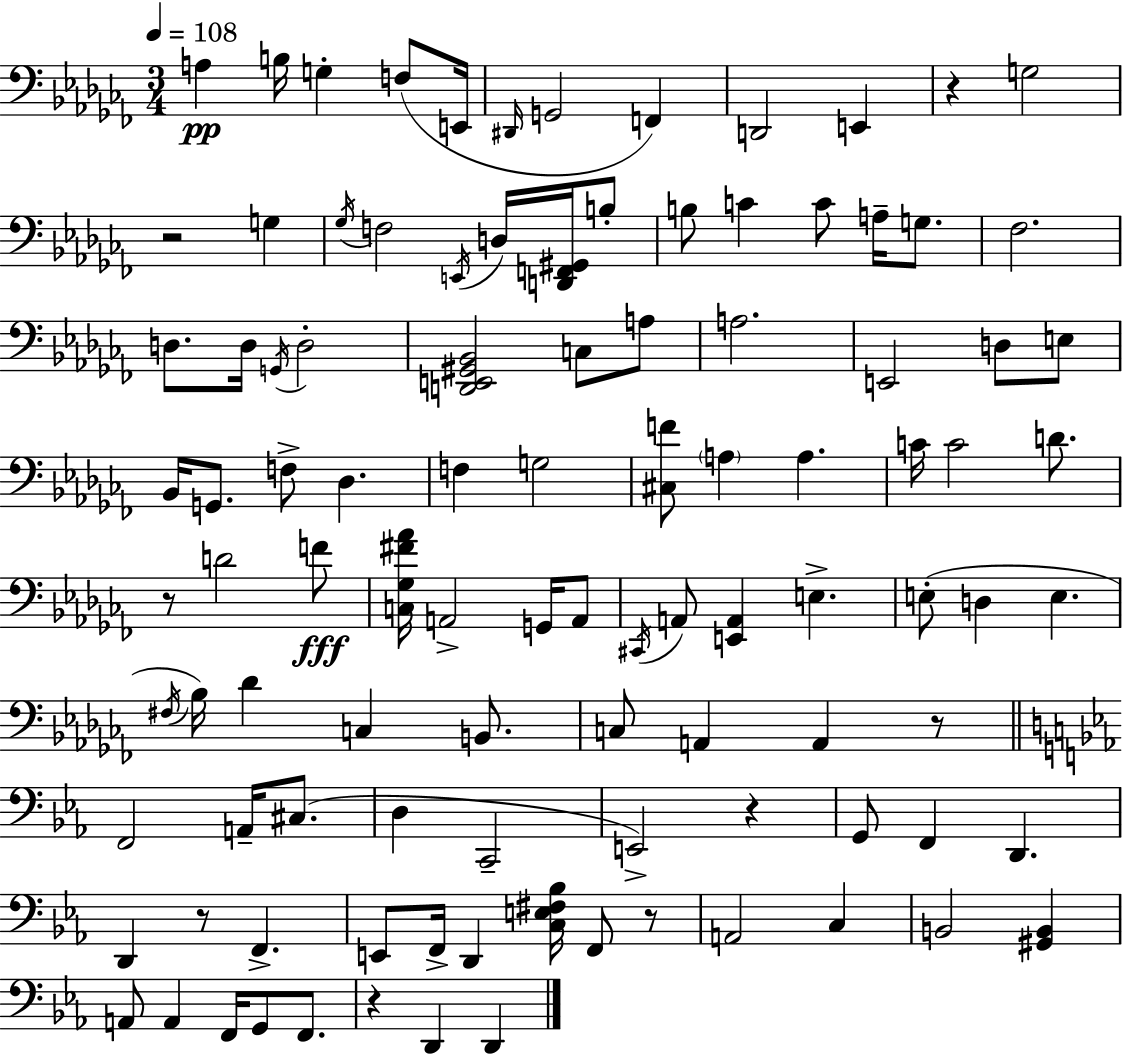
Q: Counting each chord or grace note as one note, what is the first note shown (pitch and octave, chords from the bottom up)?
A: A3